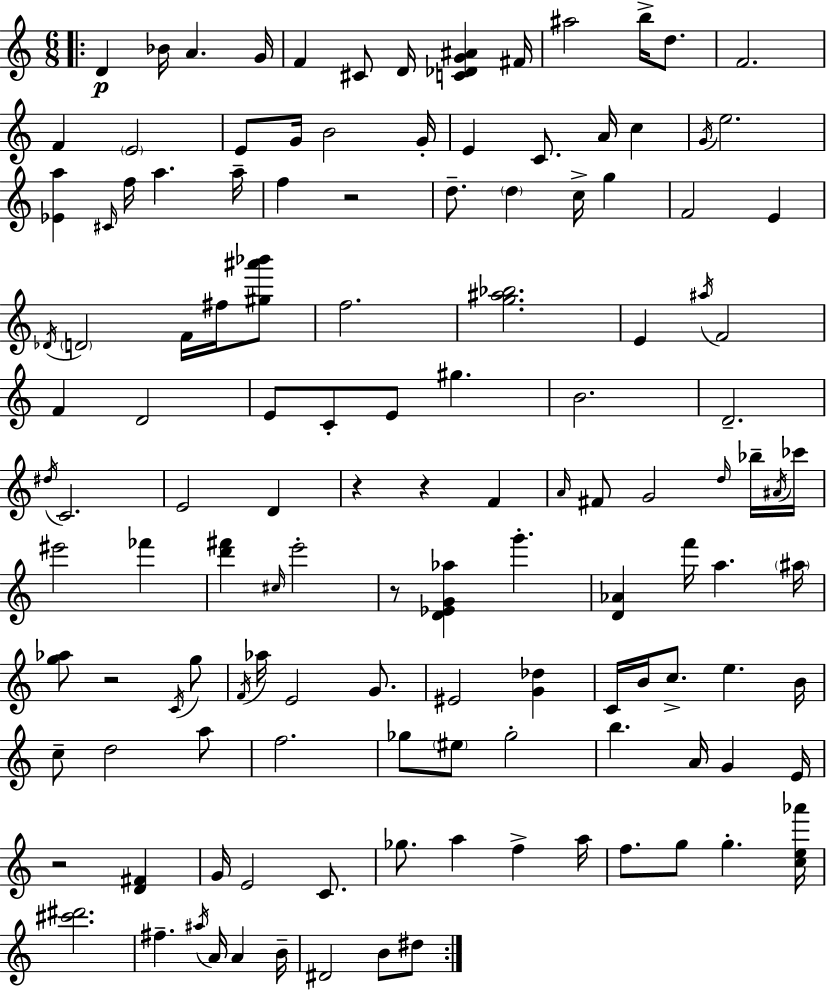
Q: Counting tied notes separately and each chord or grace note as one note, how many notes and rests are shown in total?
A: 130